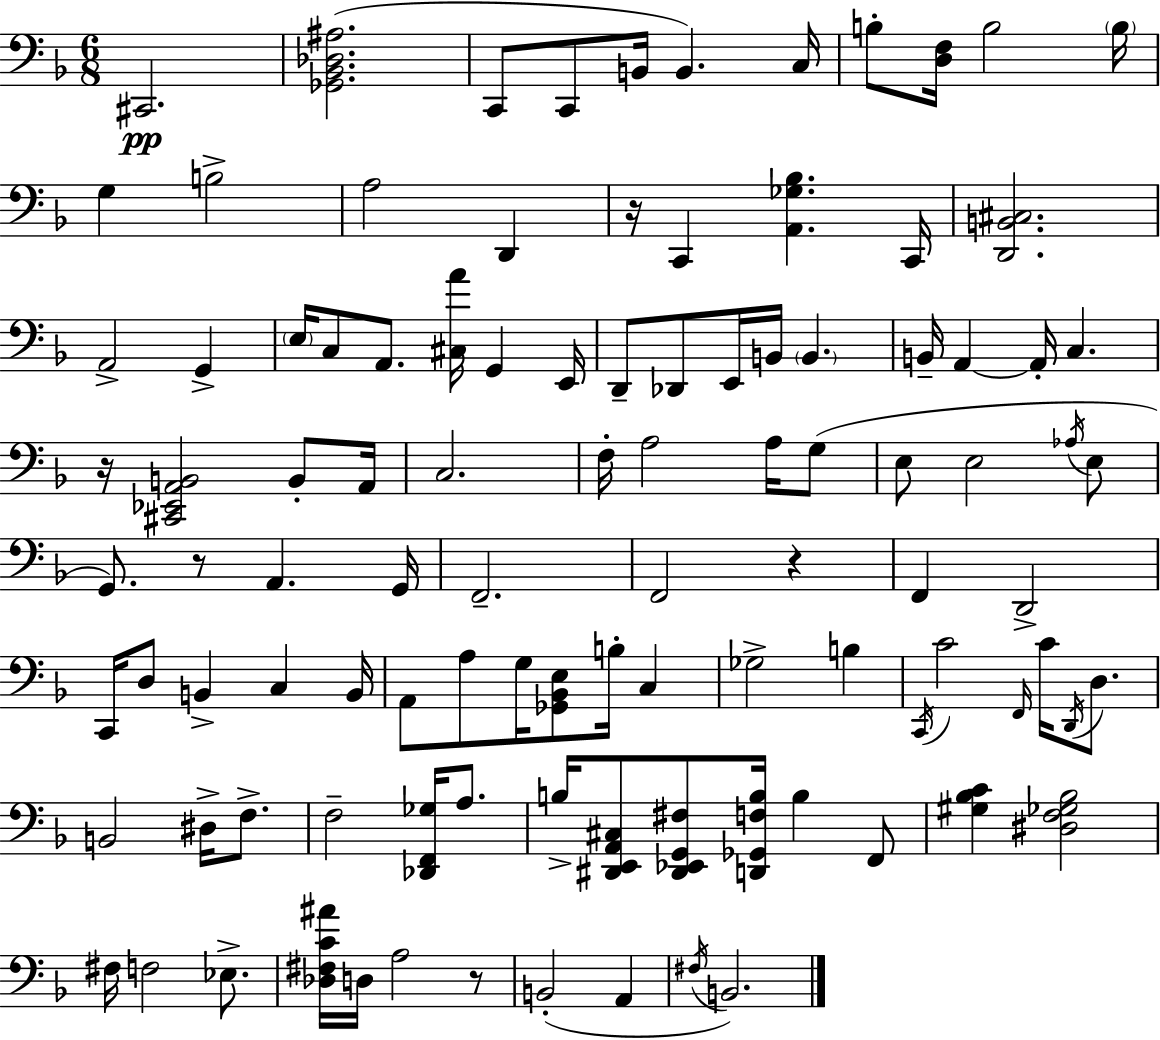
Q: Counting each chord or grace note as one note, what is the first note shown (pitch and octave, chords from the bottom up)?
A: C#2